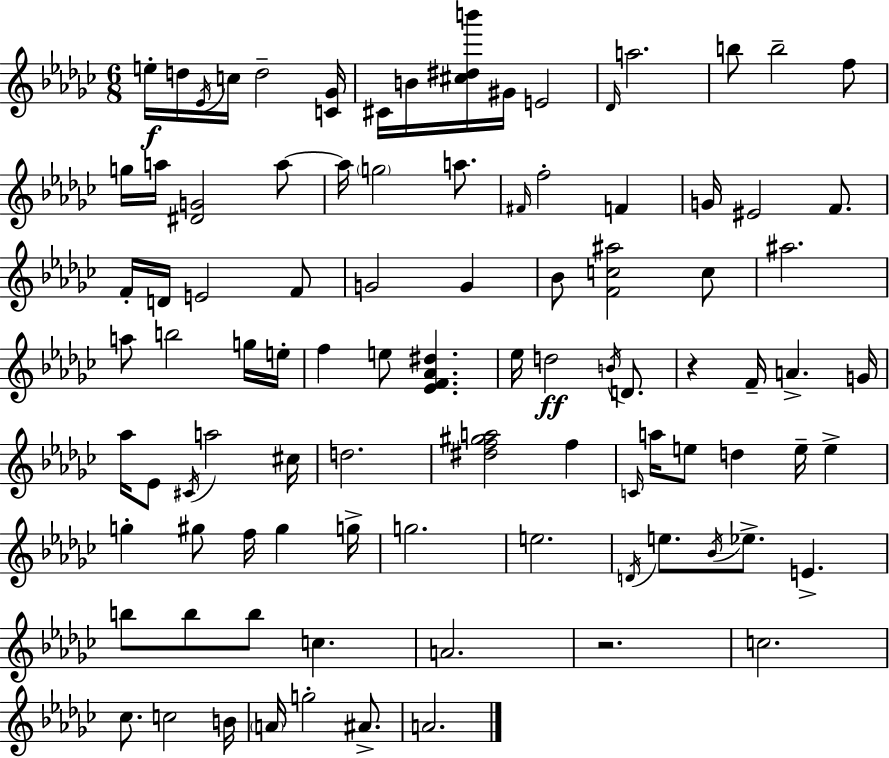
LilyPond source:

{
  \clef treble
  \numericTimeSignature
  \time 6/8
  \key ees \minor
  e''16-.\f d''16 \acciaccatura { ees'16 } c''16 d''2-- <c' ges'>16 | cis'16 b'16 <cis'' dis'' b'''>16 gis'16 e'2 | \grace { des'16 } a''2. | b''8 b''2-- f''8 | \break g''16 a''16 <dis' g'>2 a''8~ | a''16 \parenthesize g''2 a''8. | \grace { fis'16 } f''2-. f'4 | g'16 eis'2 f'8. | \break f'16-. d'16 e'2 f'8 | g'2 g'4 | bes'8 <f' c'' ais''>2 c''8 | ais''2. | \break a''8 b''2 g''16 e''16-. | f''4 e''8 <ees' f' aes' dis''>4. | ees''16 d''2\ff \acciaccatura { b'16 } d'8. | r4 f'16-- a'4.-> g'16 | \break aes''16 ees'8 \acciaccatura { cis'16 } a''2 cis''16 | d''2. | <dis'' f'' gis'' a''>2 f''4 | \grace { c'16 } a''16 e''8 d''4 e''16-- e''4-> | \break g''4-. gis''8 f''16 gis''4 g''16-> | g''2. | e''2. | \acciaccatura { d'16 } e''8. \acciaccatura { bes'16 } ees''8.-> e'4.-> | \break b''8 b''8 b''8 c''4. | a'2. | r2. | c''2. | \break ces''8. c''2 b'16 | \parenthesize a'16 g''2-. ais'8.-> | a'2. | \bar "|."
}